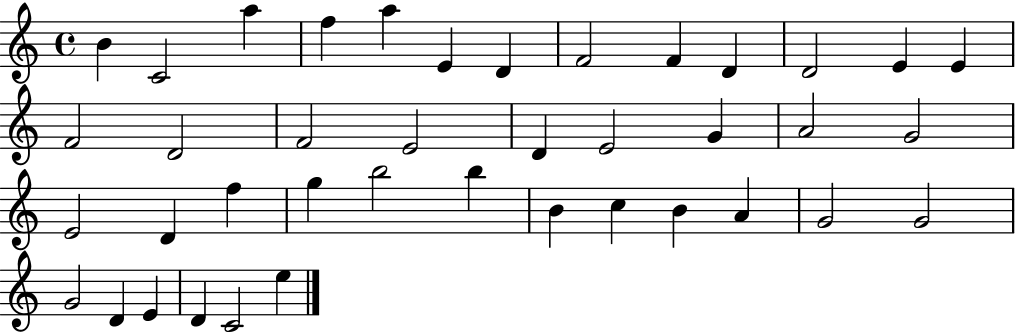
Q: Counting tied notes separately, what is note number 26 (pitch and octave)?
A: G5